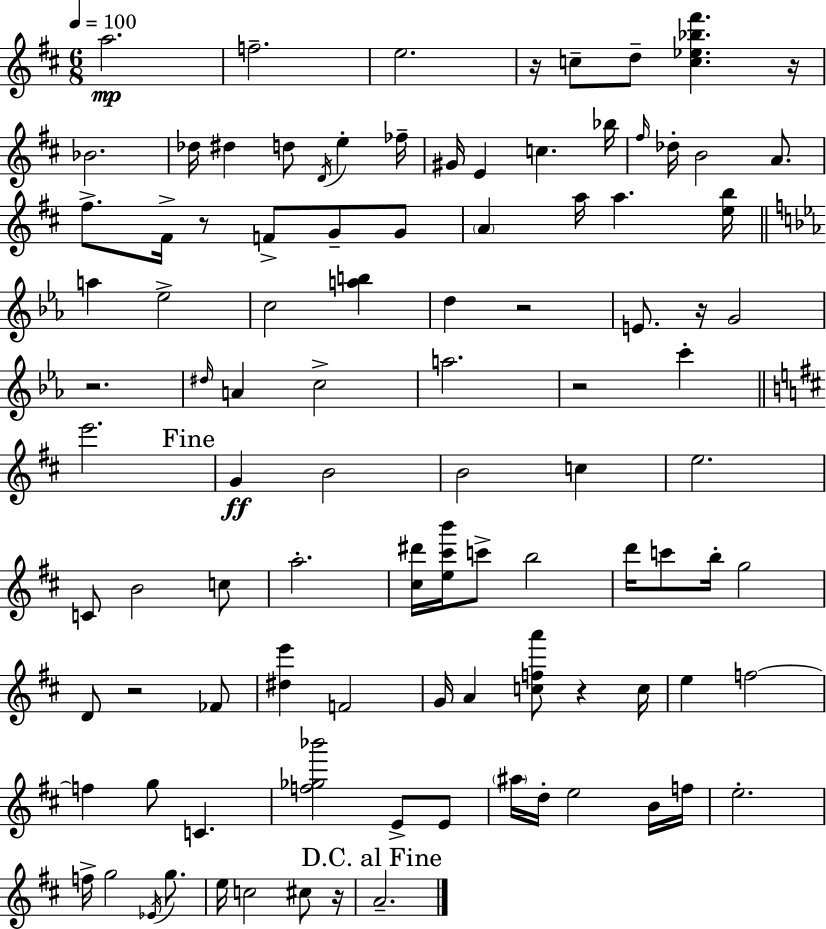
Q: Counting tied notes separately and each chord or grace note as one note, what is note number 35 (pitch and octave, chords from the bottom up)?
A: D5